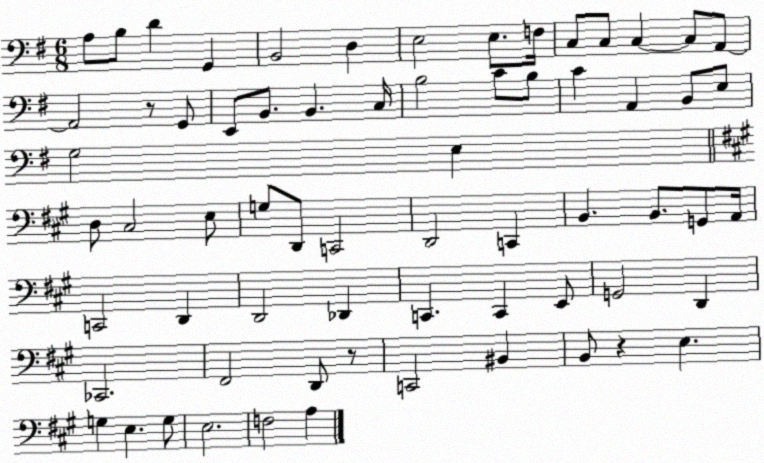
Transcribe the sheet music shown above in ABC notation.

X:1
T:
M:6/8
L:1/8
K:G clef=bass
A, B, D2 G,,2 | B,,4 D,2 | E,4 E,3/2 =F,/2 | C, C, C,2- C, A,,- |
A,,4 z G,, | E,, B,,3/2 B,,3 C,/2 | B,4 C B, | C2 A,,2 B,, E, |
G,4 E,2 ||
K:A clef=bass
D, C,4 E, | =G, D,, =C,,4 | D,,4 =C,,2 | B,,3 B,,3/2 =G,, A,,/2 |
=C,,4 D,,2 | D,,4 _D,,2 | =C,,3 =C,,2 E,, | =G,,4 D,,2 |
_C,,6 | F,,4 D,, z | =C,,4 ^B,,2 | B,, z2 E,3 |
=G,2 E,3 =G, | E,6 | =F,4 A,2 |]